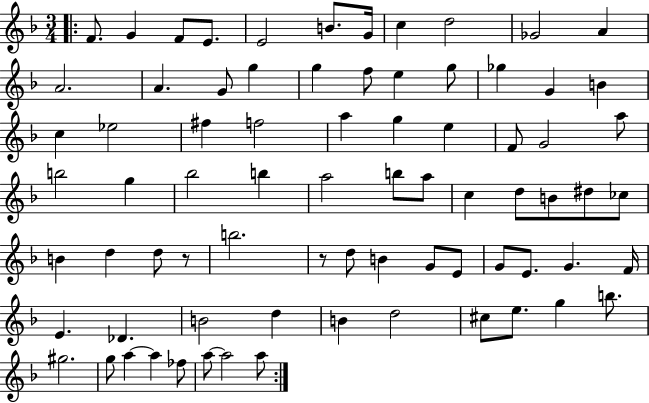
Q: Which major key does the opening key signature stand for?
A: F major